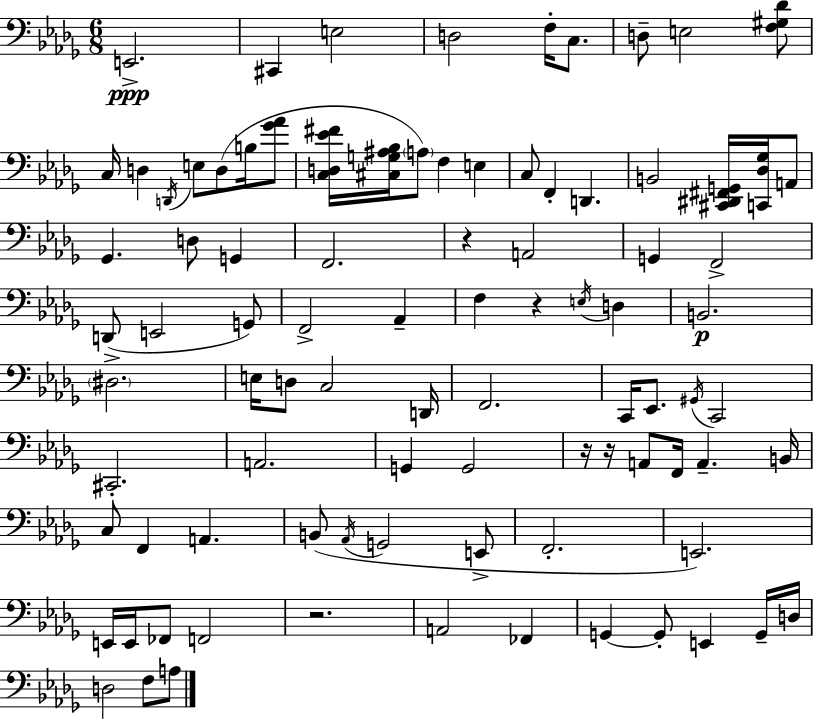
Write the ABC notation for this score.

X:1
T:
M:6/8
L:1/8
K:Bbm clef=bass
!ppp!!accent!=E,,6 | ^C,,2 =E,4 | =D,4 .F,/2 C,3/2 | !tenuto!=D, =E,4 [F,^G,_D] |
C,/2 =D,2 {/=D,,/2} =E, (=D, =B,/2 [GA] | [C,=D,E^F]/2 [^C,=G,^A,B,]/2 =A,) =F,2 =E,2 | C, .F,,2 =D,,3 | =B,,4 [^C,,^D,,^F,,=G,,]/2 [=C,,_D,_G,]/2 =A,, |
G,,3 =D, =G,,2 | F,,6 | z2 =A,,4 | =G,,2 !accent!F,,4 |
(=D,, =E,,4 =G,,) | !accent!F,,4 !tenuto!A,,2 | F,2 z2 {/=E,/2} =D,2 | !p!=B,,6 |
!accent!^D,6 | =E,/2 =D, C,4 =D,,/2 | F,,6 | C,,/2 E,,3/2 {/^G,,/2} C,,4 |
.^C,,6 | =A,,6 | =G,,2 =G,,4 | z/2 z/2 =A,, F,,/2 !tenuto!=A,,3 =B,,/2 |
C, F,,2 =A,,3 | (=B,, {/A,,/2} =G,,4 !accent!=E,, | .F,,6 | =E,,6) |
=E,,/2 =E,,/2 _F,, =F,,4 | z6 | =A,,4 _F,,2 | =G,,2- .=G,, =E,,2 !tenuto!=G,,/2 =D,/2 |
=D,4 F, =A, |]